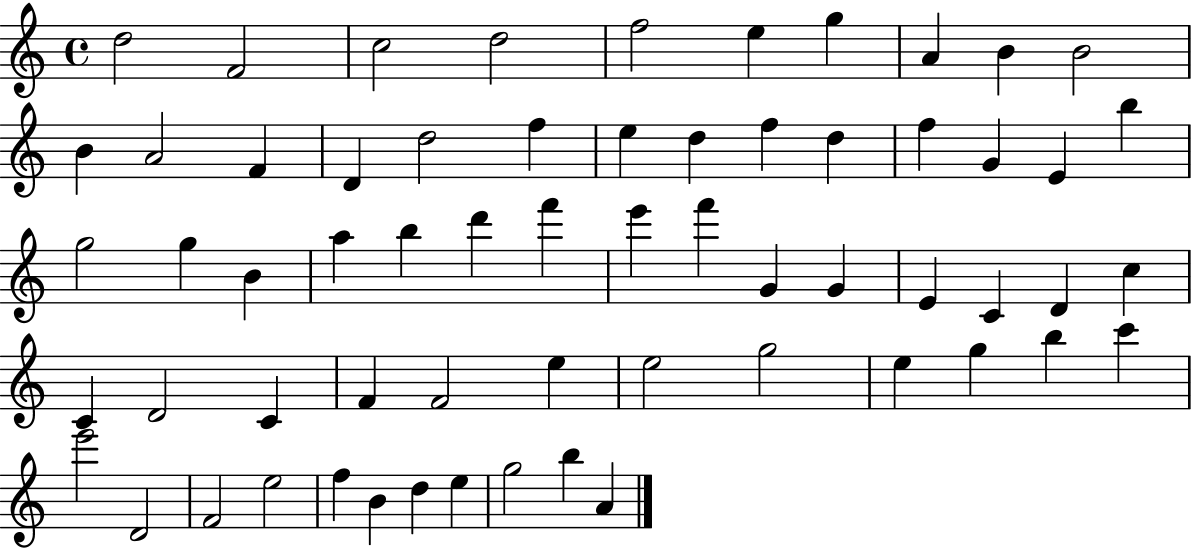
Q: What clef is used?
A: treble